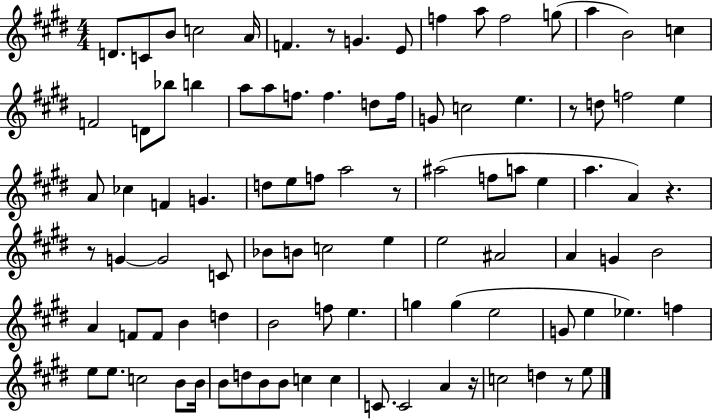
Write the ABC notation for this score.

X:1
T:
M:4/4
L:1/8
K:E
=D3/2 =C B =c4 A/2 | =F3 z =G3 E | =f2 a =f4 (=g | a2 B4) =c2 |
=F4 =D _b =b2 | a a =f3/2 =f3 =d =f/2 | =G =c4 e3 | z =d =f4 e2 |
A _c2 =F2 =G3 | =d e =f a4 z | (^a4 =f =a e2 | a3 A2) z3 |
z =G2- =G4 =C | _B =B =c4 e2 | e4 ^A4 | A2 =G2 B4 |
A2 =F =F B2 =d2 | B4 =f e3 | =g2 (=g2 e4 | =G e2 _e3) =f2 |
e e3/2 =c4 B B/2 | B =d B B =c2 =c2 | =C3/2 =C4 A2 z/2 | =c4 =d2 z e |]